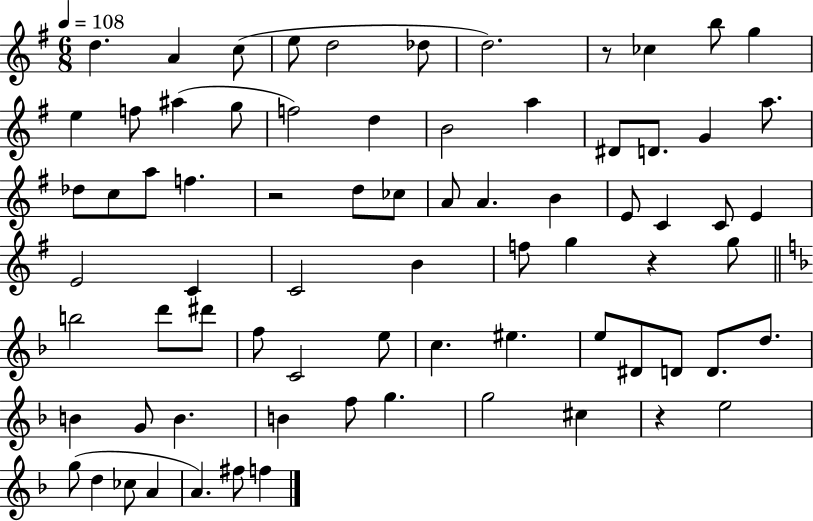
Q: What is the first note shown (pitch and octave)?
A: D5